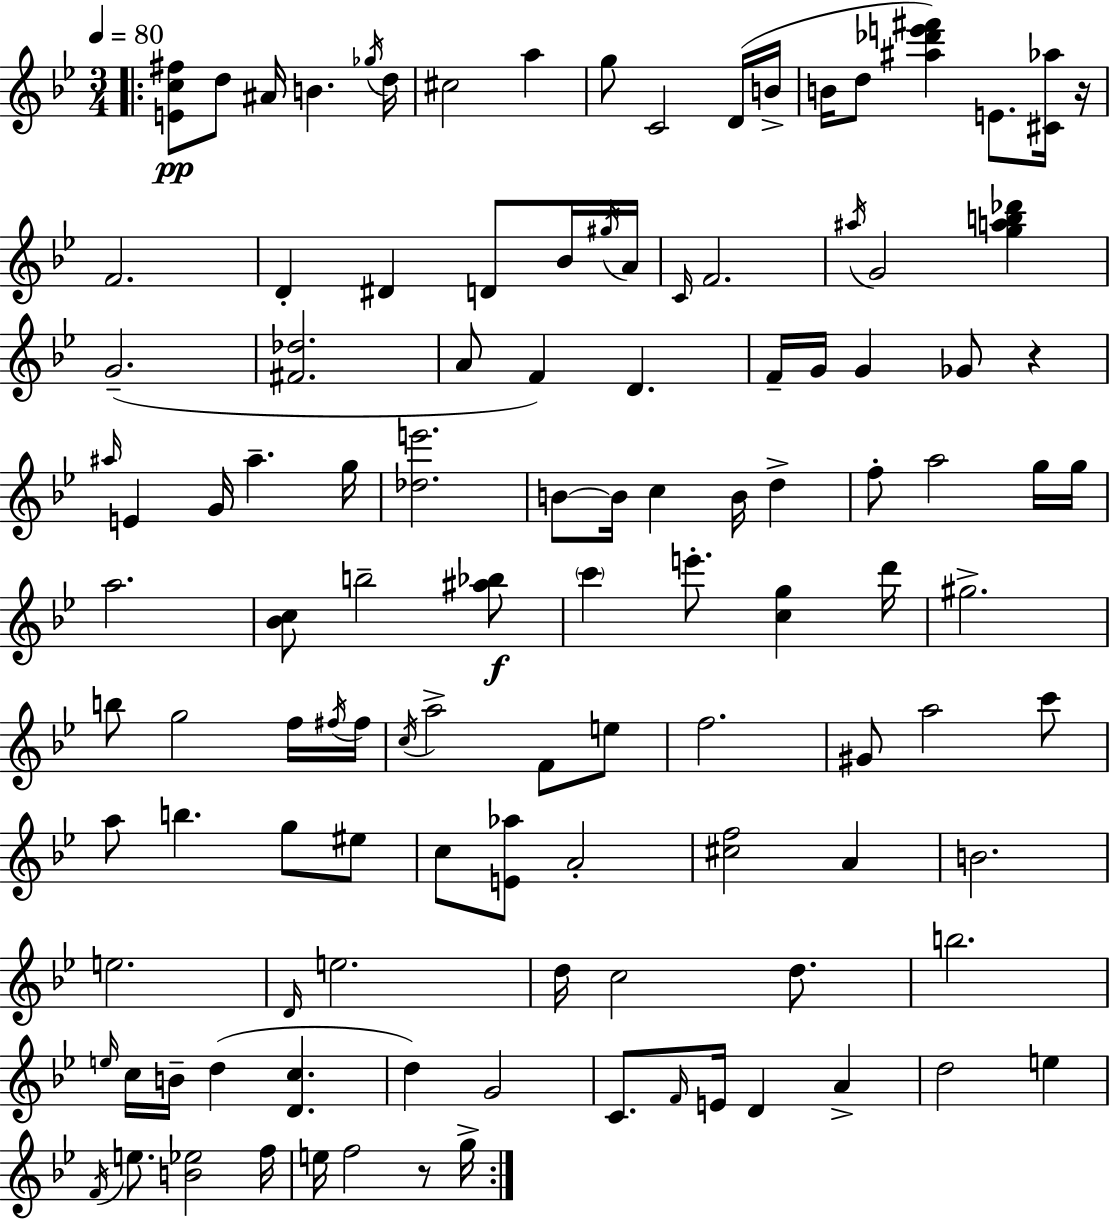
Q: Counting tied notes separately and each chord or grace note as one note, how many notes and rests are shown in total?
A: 116